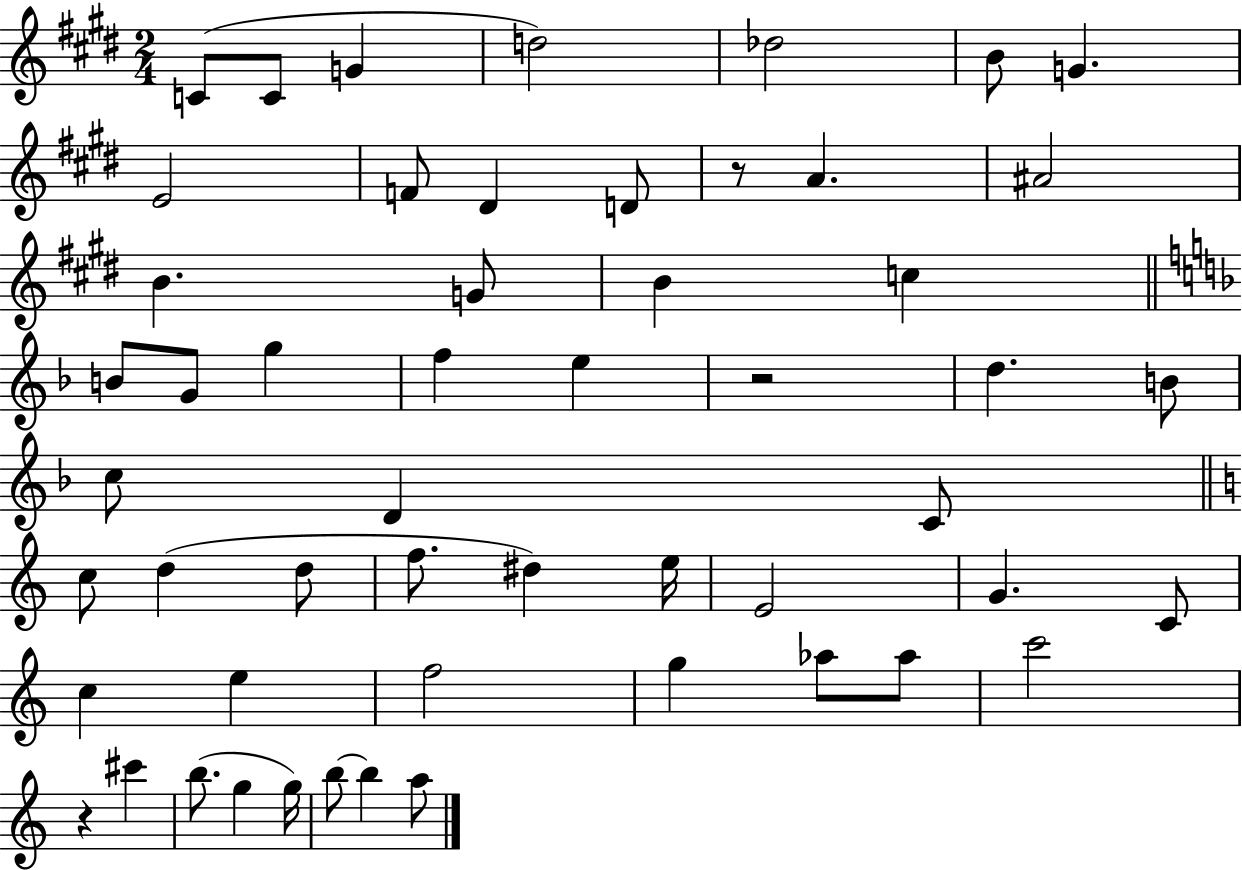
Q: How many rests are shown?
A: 3